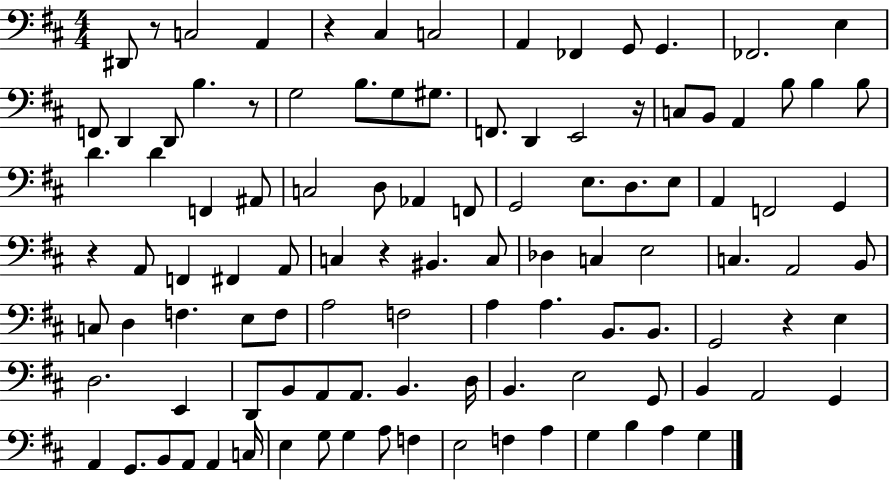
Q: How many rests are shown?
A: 7